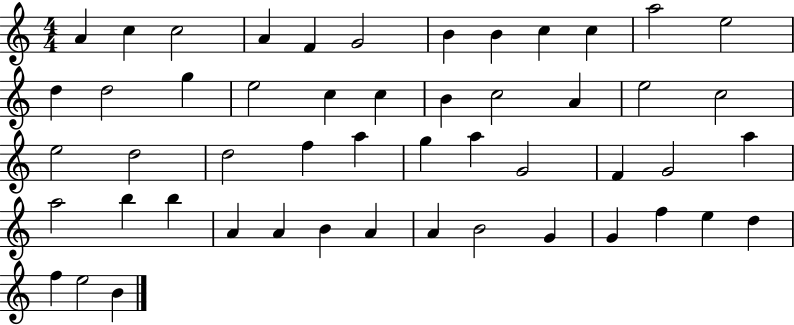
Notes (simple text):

A4/q C5/q C5/h A4/q F4/q G4/h B4/q B4/q C5/q C5/q A5/h E5/h D5/q D5/h G5/q E5/h C5/q C5/q B4/q C5/h A4/q E5/h C5/h E5/h D5/h D5/h F5/q A5/q G5/q A5/q G4/h F4/q G4/h A5/q A5/h B5/q B5/q A4/q A4/q B4/q A4/q A4/q B4/h G4/q G4/q F5/q E5/q D5/q F5/q E5/h B4/q